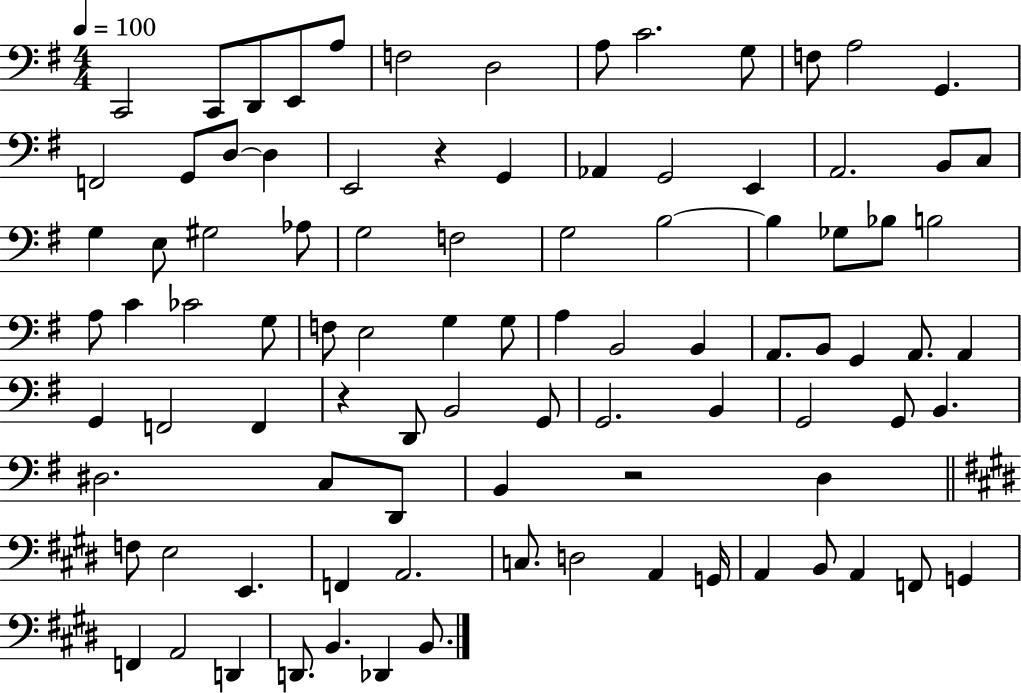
X:1
T:
M:4/4
L:1/8
Q:1/4=100
K:G clef=bass
C,,4 C,, D,, E,, A, | =F,4 D,4 | A, C6 G, | =F, A,4 G,,3 |
=F,,4 G,, D,- D,2 | E,,4 z2 G,,2 | _A,,2 G,,4 E,,2 | A,,6 B,, C, |
G,2 E, ^G,4 _A, | G,4 =F,4 | G,4 B,4- | B,2 _G, _B, =B,4 |
A, C2 _C4 G, | =F, E,4 G,2 G, | A,2 B,,4 B,,2 | A,,3/2 B,, G,,2 A,,3/2 A,,2 |
G,,2 =F,,4 =F,,2 | z2 D,, B,,4 G,, | G,,6 B,,2 | G,,4 G,, B,,3 |
^D,6 C, =D,, | B,,2 z4 D,2 ||
K:E clef=bass
=F, E,4 E,,3 | =F,,2 A,,6 | =C,3/2 =D,4 A,,2 =G,,/2 | A,,2 B,, A,,2 =F,, =G,,2 |
=F,,2 A,,4 =D,,2 | =D,,3/2 B,,3 _D,,2 B,,3/2 |]